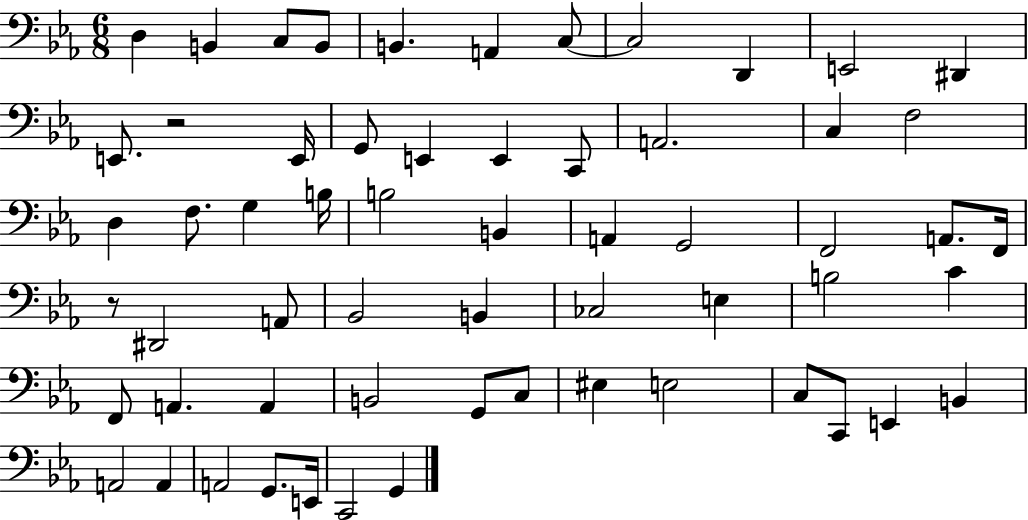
{
  \clef bass
  \numericTimeSignature
  \time 6/8
  \key ees \major
  d4 b,4 c8 b,8 | b,4. a,4 c8~ | c2 d,4 | e,2 dis,4 | \break e,8. r2 e,16 | g,8 e,4 e,4 c,8 | a,2. | c4 f2 | \break d4 f8. g4 b16 | b2 b,4 | a,4 g,2 | f,2 a,8. f,16 | \break r8 dis,2 a,8 | bes,2 b,4 | ces2 e4 | b2 c'4 | \break f,8 a,4. a,4 | b,2 g,8 c8 | eis4 e2 | c8 c,8 e,4 b,4 | \break a,2 a,4 | a,2 g,8. e,16 | c,2 g,4 | \bar "|."
}